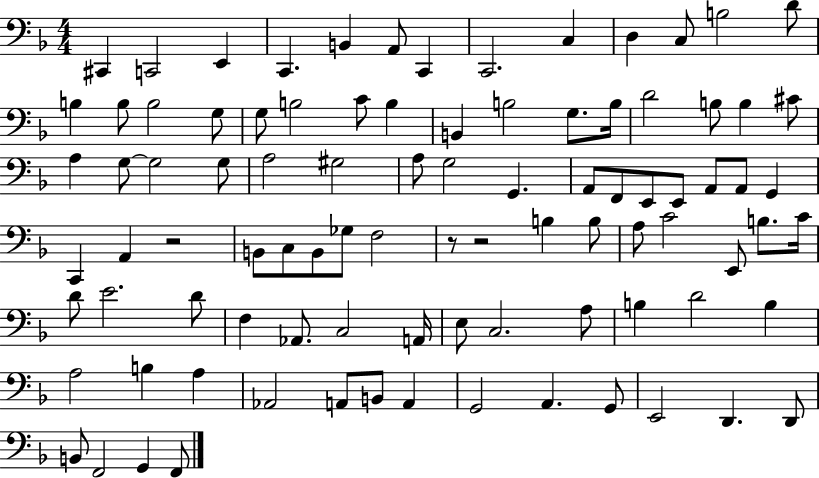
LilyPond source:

{
  \clef bass
  \numericTimeSignature
  \time 4/4
  \key f \major
  cis,4 c,2 e,4 | c,4. b,4 a,8 c,4 | c,2. c4 | d4 c8 b2 d'8 | \break b4 b8 b2 g8 | g8 b2 c'8 b4 | b,4 b2 g8. b16 | d'2 b8 b4 cis'8 | \break a4 g8~ g2 g8 | a2 gis2 | a8 g2 g,4. | a,8 f,8 e,8 e,8 a,8 a,8 g,4 | \break c,4 a,4 r2 | b,8 c8 b,8 ges8 f2 | r8 r2 b4 b8 | a8 c'2 e,8 b8. c'16 | \break d'8 e'2. d'8 | f4 aes,8. c2 a,16 | e8 c2. a8 | b4 d'2 b4 | \break a2 b4 a4 | aes,2 a,8 b,8 a,4 | g,2 a,4. g,8 | e,2 d,4. d,8 | \break b,8 f,2 g,4 f,8 | \bar "|."
}